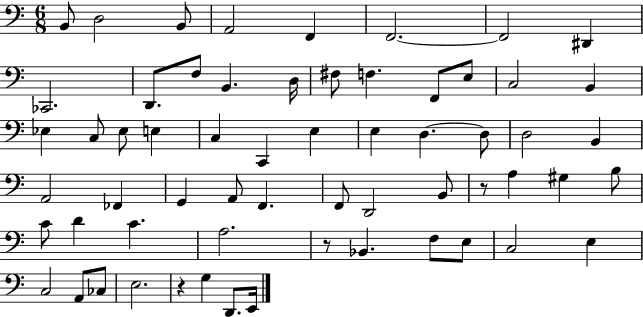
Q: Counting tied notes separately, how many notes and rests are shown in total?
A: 61